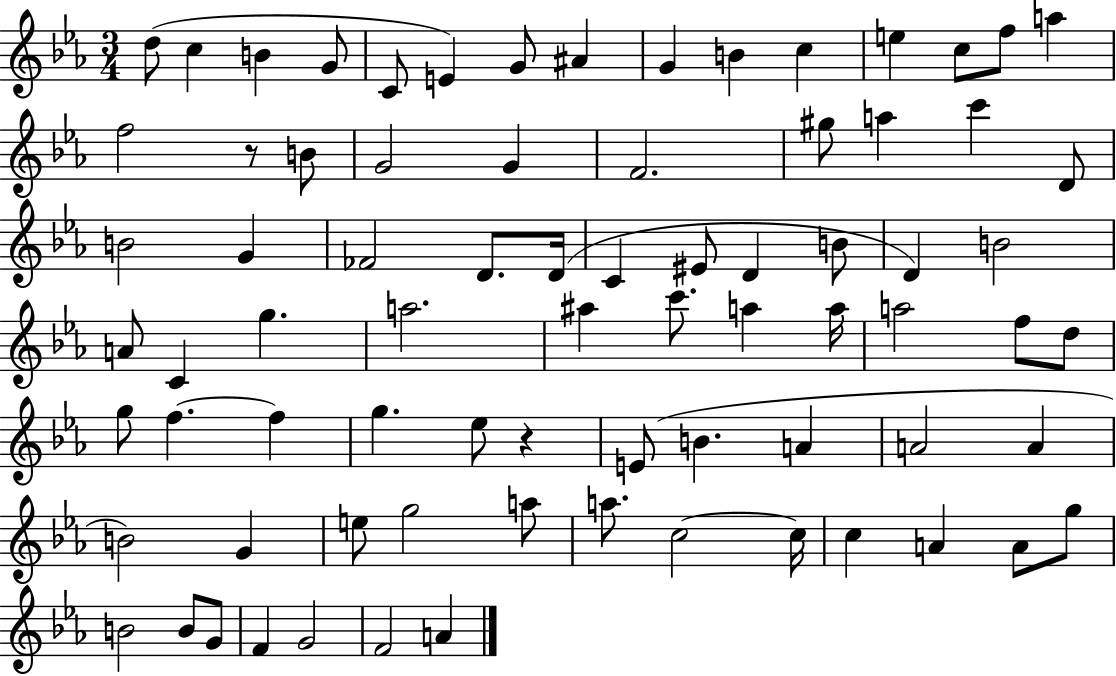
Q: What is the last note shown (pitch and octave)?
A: A4